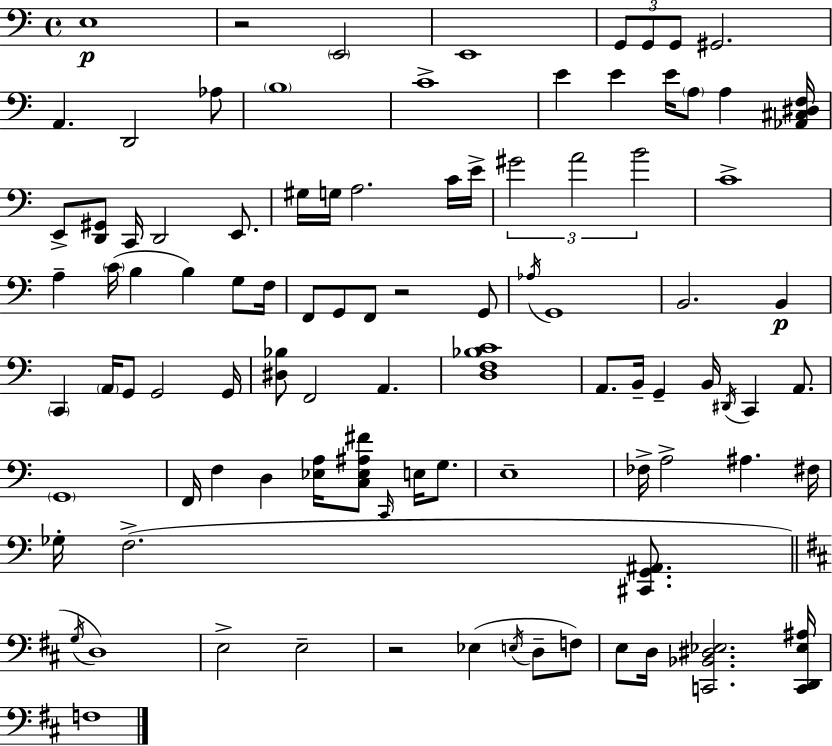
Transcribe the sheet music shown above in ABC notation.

X:1
T:
M:C
L:1/8
K:C clef=bass
!p!E,8 | z4 E,,4 | E,,8 | (3G,, G,, G,, ^G,,6 |
A,,3 D,,4 _A, | B,8 | !accent!C8 | E2 E2 E/2 A, A,2 [_A,,^C,^D,F,]/2 |
!accent!E,, [D,,^G,,] C,,/2 D,,4 E,,3/2 | ^G,/2 =G,/2 A,6 C/2 !accent!E/2 | (3^G4 A4 B4 | !accent!C8 |
!tenuto!A,2 (C/2 B,2 B,2) G, F,/2 | F,, G,, F,, z4 G,, | {/_A,/2} G,,8 | B,,6 !p!B,,2 |
C,,2 A,,/2 G,, G,,4 G,,/2 | [^D,_B,] F,,4 A,,3 | [D,F,_B,C]8 | A,,3/2 !tenuto!B,,/2 !tenuto!G,,2 B,,/2 {/^D,,/2} C,,2 A,,3/2 |
G,,8 | F,,/2 F,2 D,2 [_E,A,]/2 [C,_E,^A,^F] {C,,/2} =E,/2 G,3/2 | !tenuto!E,8 | !accent!_F,/2 !accent!A,4 ^A,3 ^F,/2 |
._G,/2 (!accent!F,6 [^C,,=G,,^A,,]3/2 ||
K:D clef=bass
{/G,/2} D,8) | !accent!E,4 !tenuto!E,4 | z4 (_E,2 {/=E,/2} !tenuto!D, =F,) | E, D,/2 [=C,,_B,,^D,_E,]6 [=C,,=D,,_E,^A,]/2 |
=F,8 |]